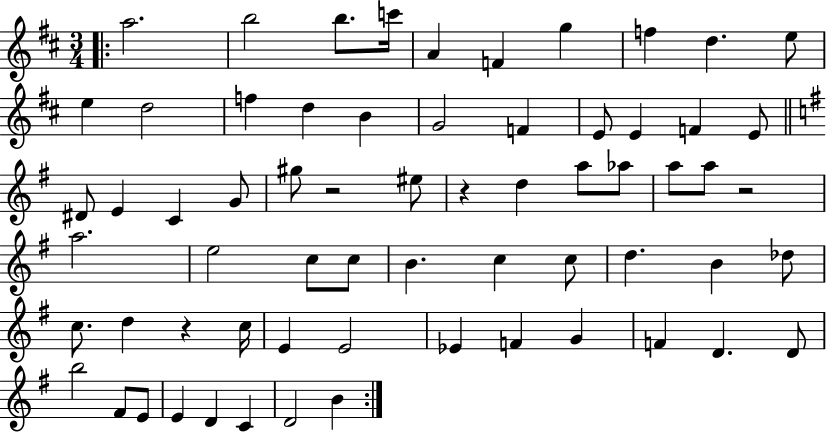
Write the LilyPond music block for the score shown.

{
  \clef treble
  \numericTimeSignature
  \time 3/4
  \key d \major
  \repeat volta 2 { \bar ".|:" a''2. | b''2 b''8. c'''16 | a'4 f'4 g''4 | f''4 d''4. e''8 | \break e''4 d''2 | f''4 d''4 b'4 | g'2 f'4 | e'8 e'4 f'4 e'8 | \break \bar "||" \break \key g \major dis'8 e'4 c'4 g'8 | gis''8 r2 eis''8 | r4 d''4 a''8 aes''8 | a''8 a''8 r2 | \break a''2. | e''2 c''8 c''8 | b'4. c''4 c''8 | d''4. b'4 des''8 | \break c''8. d''4 r4 c''16 | e'4 e'2 | ees'4 f'4 g'4 | f'4 d'4. d'8 | \break b''2 fis'8 e'8 | e'4 d'4 c'4 | d'2 b'4 | }
}